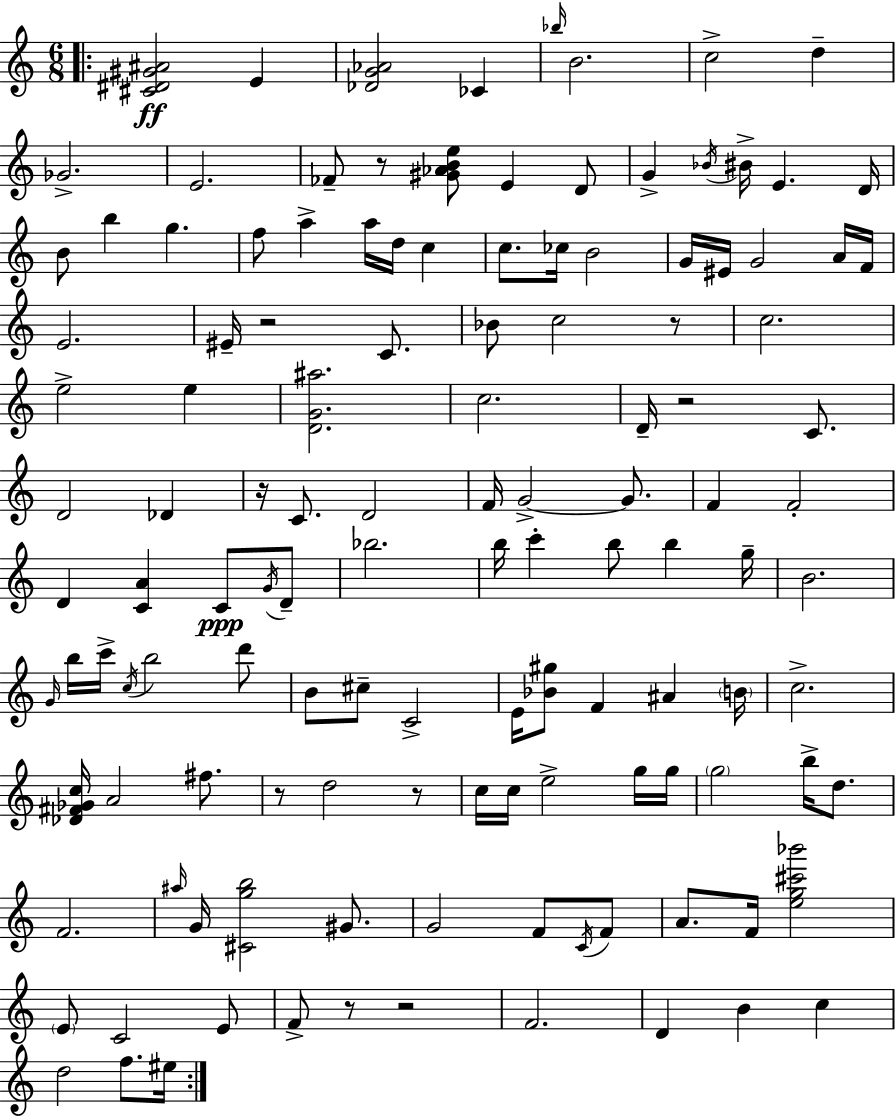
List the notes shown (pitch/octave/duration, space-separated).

[C#4,D#4,G#4,A#4]/h E4/q [Db4,G4,Ab4]/h Cb4/q {Bb5/s} B4/h. C5/h D5/q Gb4/h. E4/h. Fb4/e R/e [G#4,Ab4,B4,E5]/e E4/q D4/e G4/q {Bb4/s} B#4/s E4/q. D4/s B4/e B5/q G5/q. F5/e A5/q A5/s D5/s C5/q C5/e. Cb5/s B4/h G4/s E#4/s G4/h A4/s F4/s E4/h. E#4/s R/h C4/e. Bb4/e C5/h R/e C5/h. E5/h E5/q [D4,G4,A#5]/h. C5/h. D4/s R/h C4/e. D4/h Db4/q R/s C4/e. D4/h F4/s G4/h G4/e. F4/q F4/h D4/q [C4,A4]/q C4/e {G4/s} D4/e Bb5/h. B5/s C6/q B5/e B5/q G5/s B4/h. {G4/s} B5/s C6/s {C5/s} B5/h D6/e B4/e C#5/e C4/h E4/s [Bb4,G#5]/e F4/q A#4/q B4/s C5/h. [Db4,F#4,Gb4,C5]/s A4/h F#5/e. R/e D5/h R/e C5/s C5/s E5/h G5/s G5/s G5/h B5/s D5/e. F4/h. {A#5/s} G4/s [C#4,G5,B5]/h G#4/e. G4/h F4/e {C4/s} F4/e A4/e. F4/s [E5,G5,C#6,Bb6]/h E4/e C4/h E4/e F4/e R/e R/h F4/h. D4/q B4/q C5/q D5/h F5/e. E#5/s